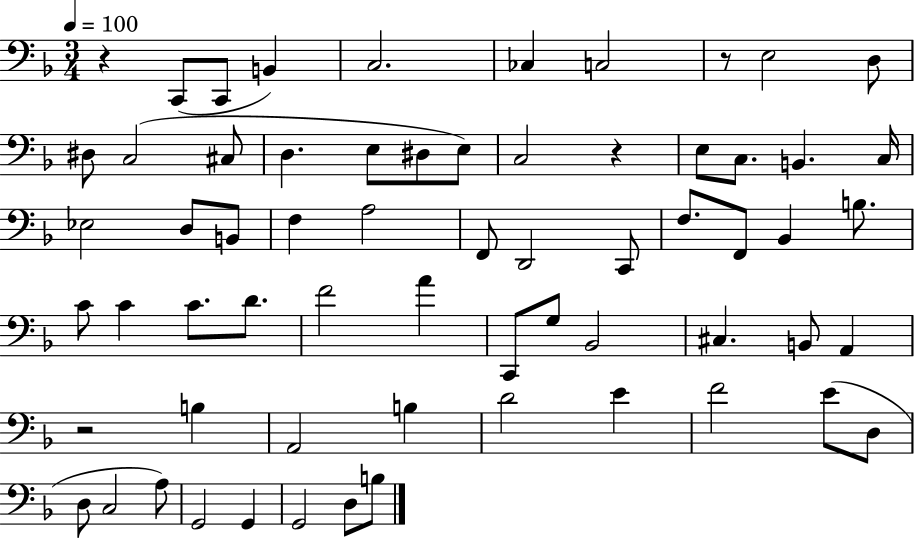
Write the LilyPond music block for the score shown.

{
  \clef bass
  \numericTimeSignature
  \time 3/4
  \key f \major
  \tempo 4 = 100
  r4 c,8( c,8 b,4) | c2. | ces4 c2 | r8 e2 d8 | \break dis8 c2( cis8 | d4. e8 dis8 e8) | c2 r4 | e8 c8. b,4. c16 | \break ees2 d8 b,8 | f4 a2 | f,8 d,2 c,8 | f8. f,8 bes,4 b8. | \break c'8 c'4 c'8. d'8. | f'2 a'4 | c,8 g8 bes,2 | cis4. b,8 a,4 | \break r2 b4 | a,2 b4 | d'2 e'4 | f'2 e'8( d8 | \break d8 c2 a8) | g,2 g,4 | g,2 d8 b8 | \bar "|."
}